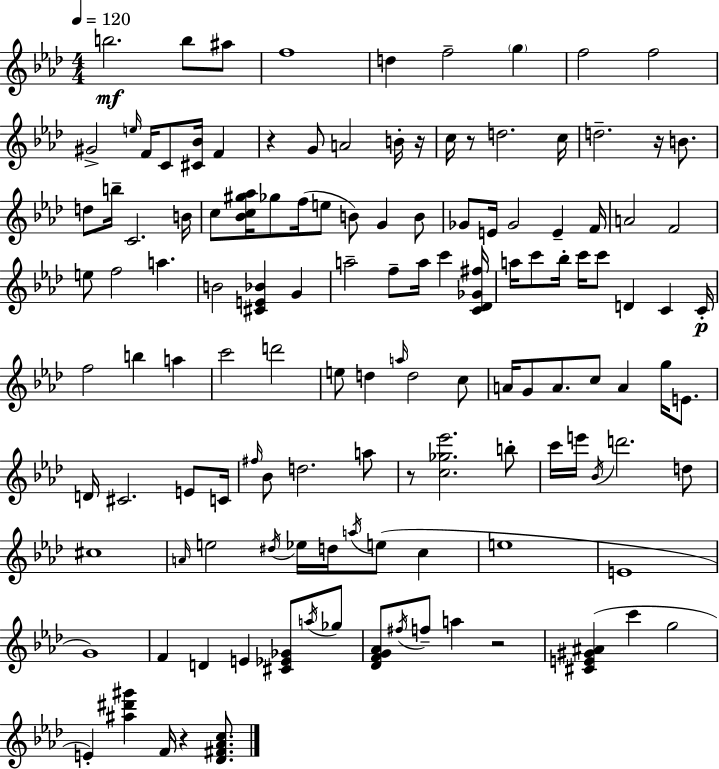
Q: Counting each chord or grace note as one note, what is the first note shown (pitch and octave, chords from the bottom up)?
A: B5